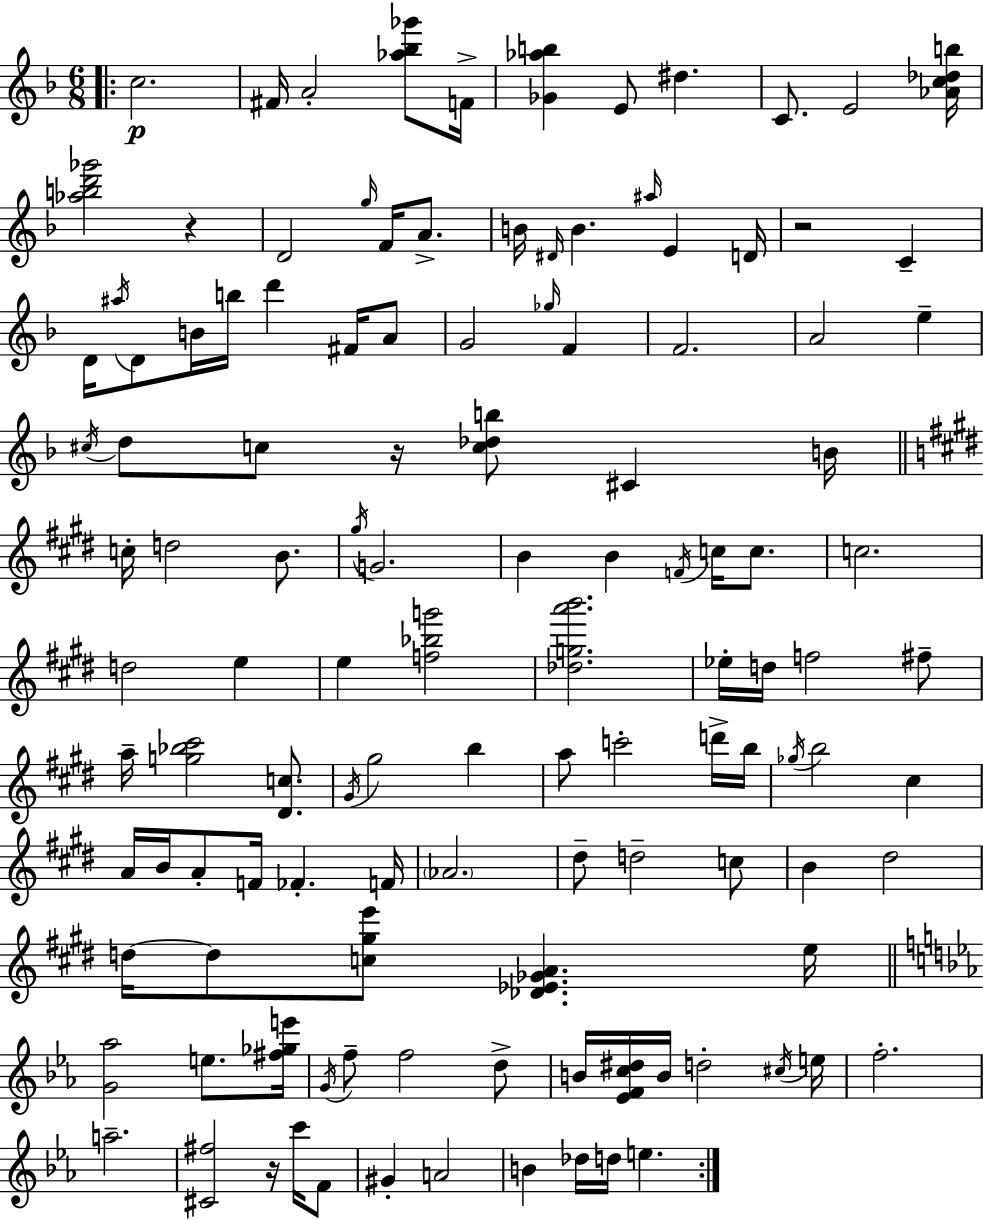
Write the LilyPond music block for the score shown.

{
  \clef treble
  \numericTimeSignature
  \time 6/8
  \key f \major
  \repeat volta 2 { \bar ".|:" c''2.\p | fis'16 a'2-. <aes'' bes'' ges'''>8 f'16-> | <ges' aes'' b''>4 e'8 dis''4. | c'8. e'2 <aes' c'' des'' b''>16 | \break <aes'' b'' d''' ges'''>2 r4 | d'2 \grace { g''16 } f'16 a'8.-> | b'16 \grace { dis'16 } b'4. \grace { ais''16 } e'4 d'16 | r2 c'4-- | \break d'16 \acciaccatura { ais''16 } d'8 b'16 b''16 d'''4 fis'16 a'8 | g'2 \grace { ges''16 } f'4 | f'2. | a'2 e''4-- | \break \acciaccatura { cis''16 } d''8 c''8 r16 <c'' des'' b''>8 cis'4 b'16 | \bar "||" \break \key e \major c''16-. d''2 b'8. | \acciaccatura { gis''16 } g'2. | b'4 b'4 \acciaccatura { f'16 } c''16 c''8. | c''2. | \break d''2 e''4 | e''4 <f'' bes'' g'''>2 | <des'' g'' a''' b'''>2. | ees''16-. d''16 f''2 fis''8-- | \break a''16-- <g'' bes'' cis'''>2 <dis' c''>8. | \acciaccatura { gis'16 } gis''2 b''4 | a''8 c'''2-. d'''16-> b''16 | \acciaccatura { ges''16 } b''2 cis''4 | \break a'16 b'16 a'8-. f'16 fes'4.-. f'16 | \parenthesize aes'2. | dis''8-- d''2-- c''8 | b'4 dis''2 | \break d''16~ d''8 <c'' gis'' e'''>8 <des' ees' ges' a'>4. e''16 | \bar "||" \break \key c \minor <g' aes''>2 e''8. <fis'' ges'' e'''>16 | \acciaccatura { g'16 } f''8-- f''2 d''8-> | b'16 <ees' f' c'' dis''>16 b'16 d''2-. \acciaccatura { cis''16 } e''16 | f''2.-. | \break a''2.-- | <cis' fis''>2 r16 c'''16 f'8 | gis'4-. a'2 | b'4 des''16 d''16 e''4. | \break }
}